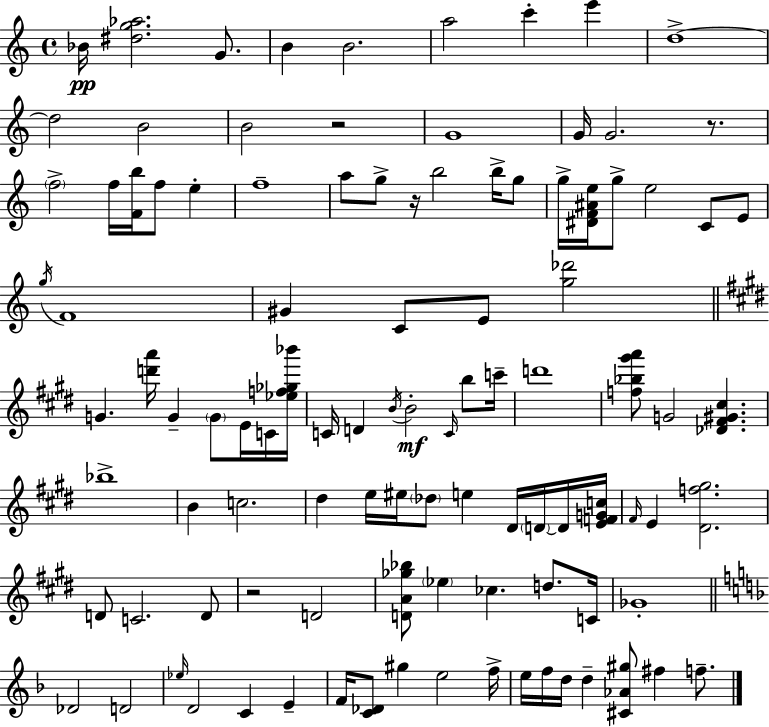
Bb4/s [D#5,G5,Ab5]/h. G4/e. B4/q B4/h. A5/h C6/q E6/q D5/w D5/h B4/h B4/h R/h G4/w G4/s G4/h. R/e. F5/h F5/s [F4,B5]/s F5/e E5/q F5/w A5/e G5/e R/s B5/h B5/s G5/e G5/s [D#4,F4,A#4,E5]/s G5/e E5/h C4/e E4/e {G5/s} F4/w G#4/q C4/e E4/e [G5,Db6]/h G4/q. [D6,A6]/s G4/q G4/e E4/s C4/s [Eb5,F5,Gb5,Bb6]/s C4/s D4/q {B4/s} B4/h {C4/s} B5/e C6/s D6/w [F5,Bb5,G#6,A6]/e G4/h [Db4,F#4,G#4,C#5]/q. Bb5/w B4/q C5/h. D#5/q E5/s E#5/s Db5/e E5/q D#4/s D4/s D4/s [E4,F4,G4,C5]/s {F#4/s} E4/q [D#4,F5,G#5]/h. D4/e C4/h. D4/e R/h D4/h [D4,A4,Gb5,Bb5]/e Eb5/q Cb5/q. D5/e. C4/s Gb4/w Db4/h D4/h {Eb5/s} D4/h C4/q E4/q F4/s [C4,Db4]/e G#5/q E5/h F5/s E5/s F5/s D5/s D5/q [C#4,Ab4,G#5]/e F#5/q F5/e.